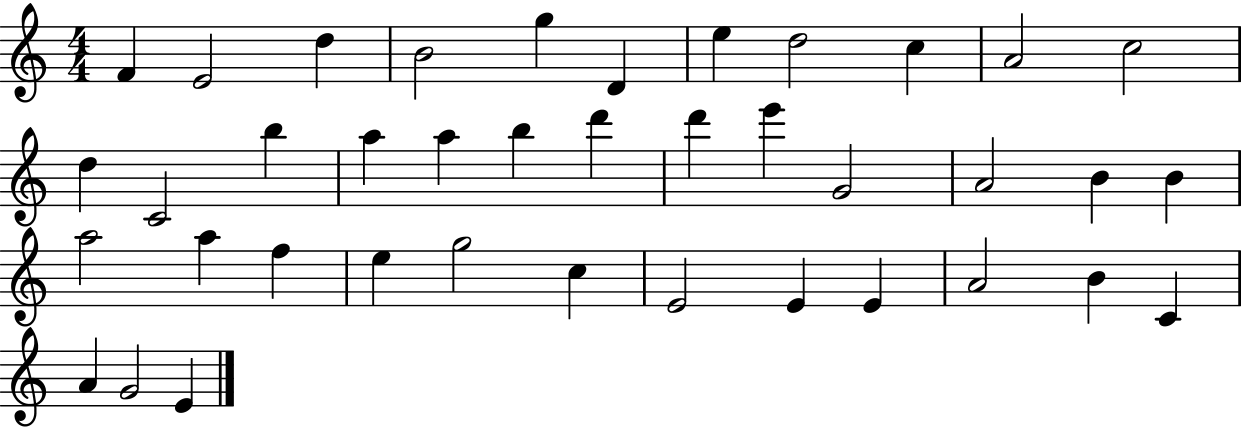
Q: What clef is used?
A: treble